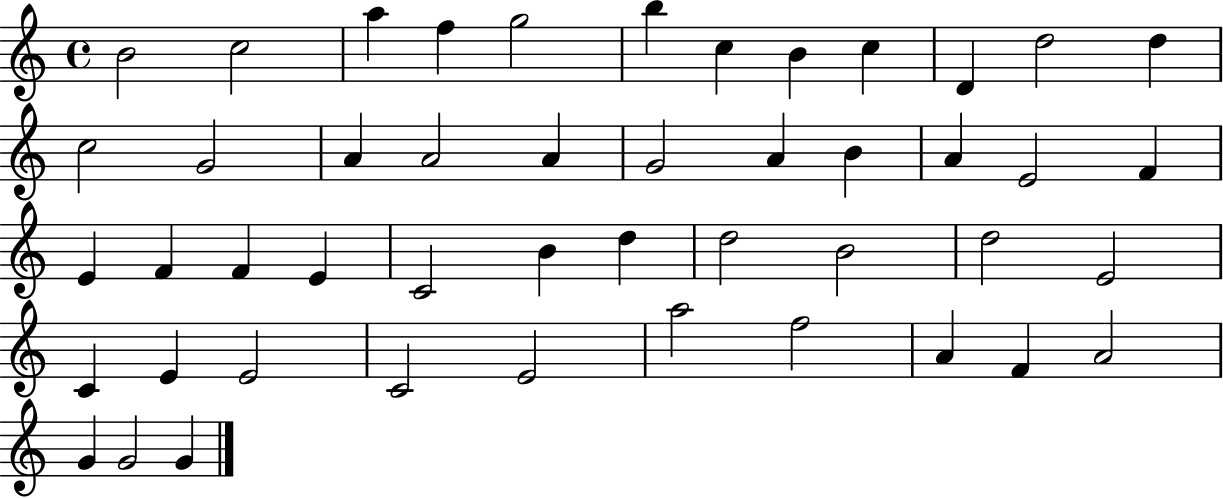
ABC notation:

X:1
T:
M:C
L:1/8
K:C
B4 c4 | a2 f2 g4 | b2 c2 B2 c2 | D2 d4 d2 |
c4 G4 | A2 A4 A2 | G4 A2 B2 | A2 E4 F2 |
E2 F2 F2 E2 | C4 B2 d2 | d4 B4 | d4 E4 |
C2 E2 E4 | C4 E4 | a4 f4 | A2 F2 A4 |
G2 G4 G2 |]